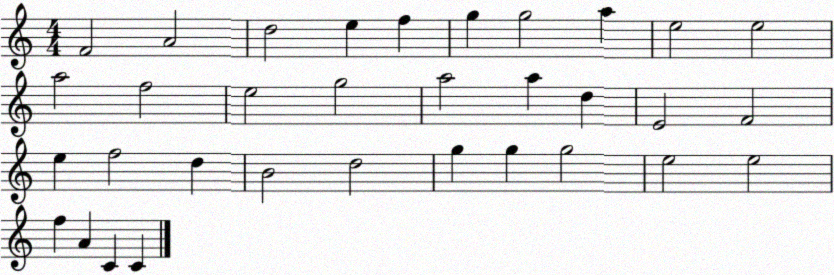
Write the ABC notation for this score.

X:1
T:
M:4/4
L:1/8
K:C
F4 A4 | d4 e2 f2 | g2 g4 a2 | e4 e4 |
a4 f4 | e4 g4 | a4 a2 d2 | E4 F4 |
e2 f4 d2 | B4 d4 | g2 g2 g4 | e4 e4 |
f2 A2 C2 C2 |]